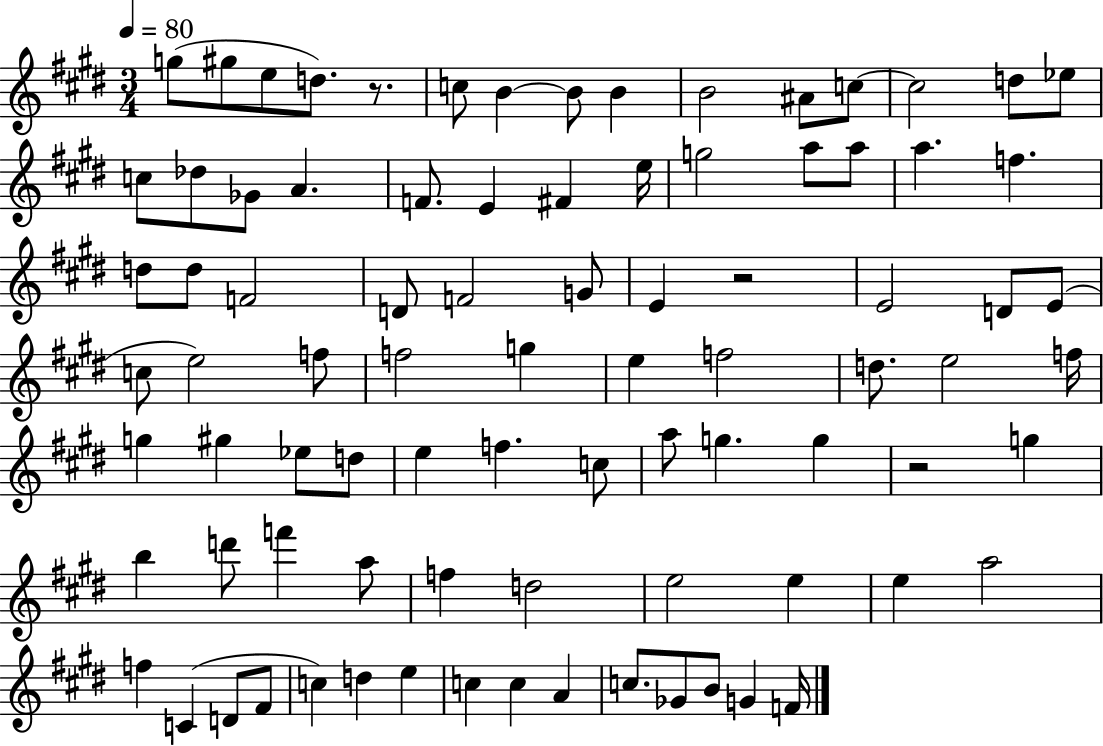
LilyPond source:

{
  \clef treble
  \numericTimeSignature
  \time 3/4
  \key e \major
  \tempo 4 = 80
  g''8( gis''8 e''8 d''8.) r8. | c''8 b'4~ b'8 b'4 | b'2 ais'8 c''8~ | c''2 d''8 ees''8 | \break c''8 des''8 ges'8 a'4. | f'8. e'4 fis'4 e''16 | g''2 a''8 a''8 | a''4. f''4. | \break d''8 d''8 f'2 | d'8 f'2 g'8 | e'4 r2 | e'2 d'8 e'8( | \break c''8 e''2) f''8 | f''2 g''4 | e''4 f''2 | d''8. e''2 f''16 | \break g''4 gis''4 ees''8 d''8 | e''4 f''4. c''8 | a''8 g''4. g''4 | r2 g''4 | \break b''4 d'''8 f'''4 a''8 | f''4 d''2 | e''2 e''4 | e''4 a''2 | \break f''4 c'4( d'8 fis'8 | c''4) d''4 e''4 | c''4 c''4 a'4 | c''8. ges'8 b'8 g'4 f'16 | \break \bar "|."
}